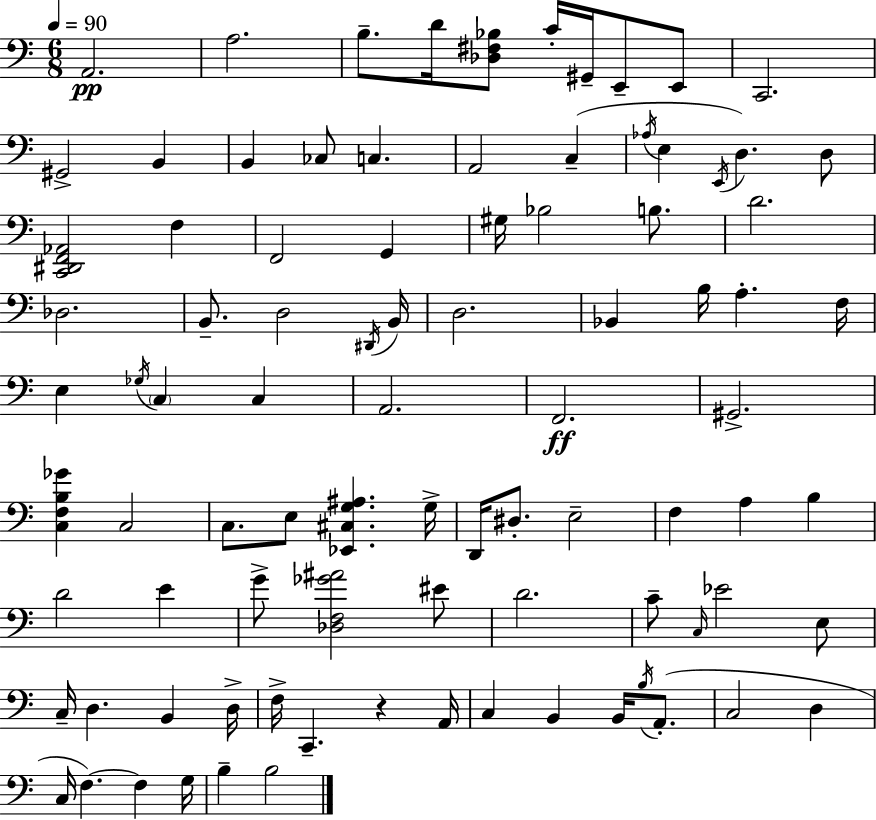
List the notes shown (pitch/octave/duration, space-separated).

A2/h. A3/h. B3/e. D4/s [Db3,F#3,Bb3]/e C4/s G#2/s E2/e E2/e C2/h. G#2/h B2/q B2/q Cb3/e C3/q. A2/h C3/q {Ab3/s} E3/q {E2/s} D3/q. D3/e [C2,D#2,F2,Ab2]/h F3/q F2/h G2/q G#3/s Bb3/h B3/e. D4/h. Db3/h. B2/e. D3/h {D#2/s} B2/s D3/h. Bb2/q B3/s A3/q. F3/s E3/q {Gb3/s} C3/q C3/q A2/h. F2/h. G#2/h. [C3,F3,B3,Gb4]/q C3/h C3/e. E3/e [Eb2,C#3,G3,A#3]/q. G3/s D2/s D#3/e. E3/h F3/q A3/q B3/q D4/h E4/q G4/e [Db3,F3,Gb4,A#4]/h E#4/e D4/h. C4/e {C3/s} Eb4/h E3/e C3/s D3/q. B2/q D3/s F3/s C2/q. R/q A2/s C3/q B2/q B2/s {B3/s} A2/e. C3/h D3/q C3/s F3/q. F3/q G3/s B3/q B3/h